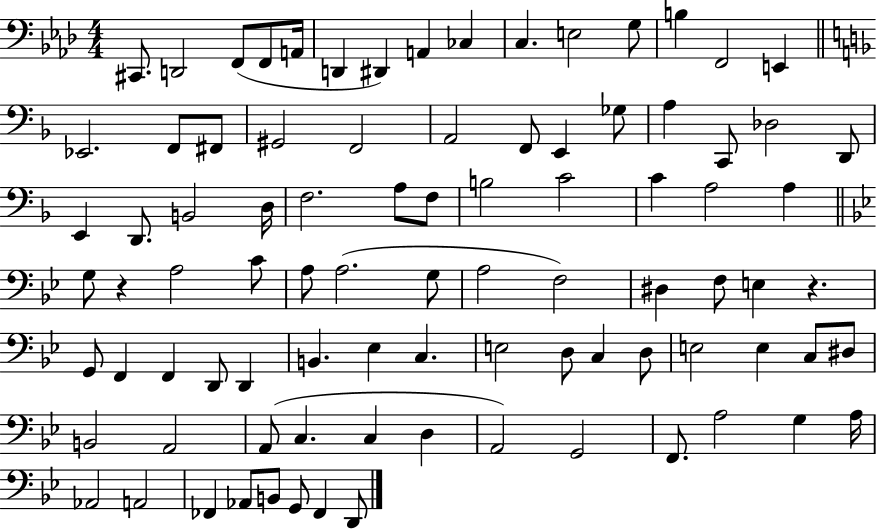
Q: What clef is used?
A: bass